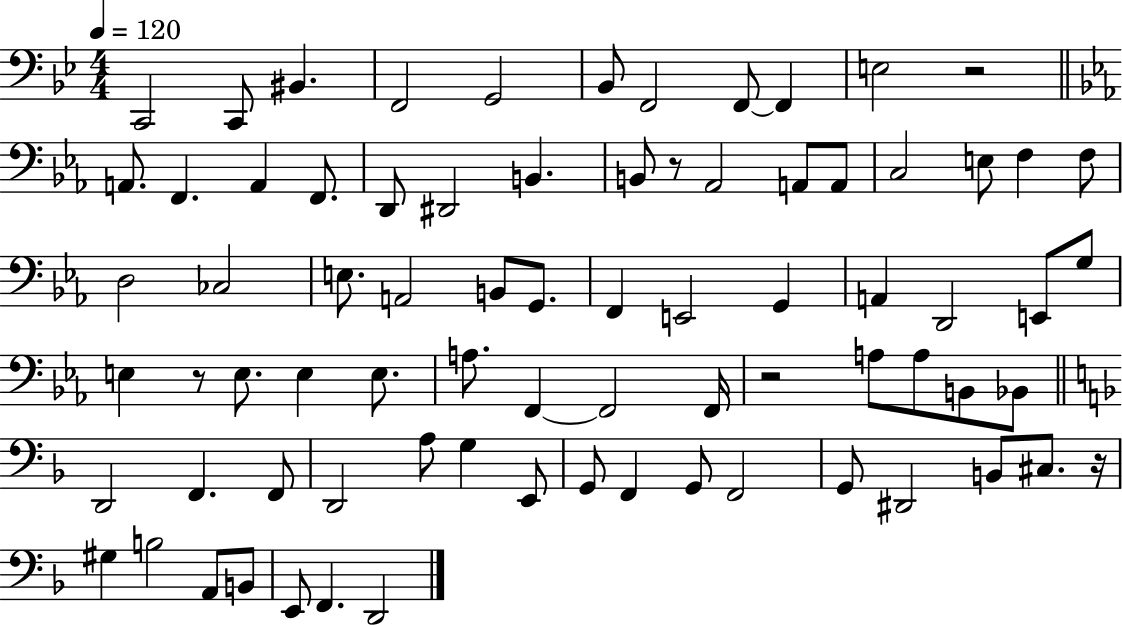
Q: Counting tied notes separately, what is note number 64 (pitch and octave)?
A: B2